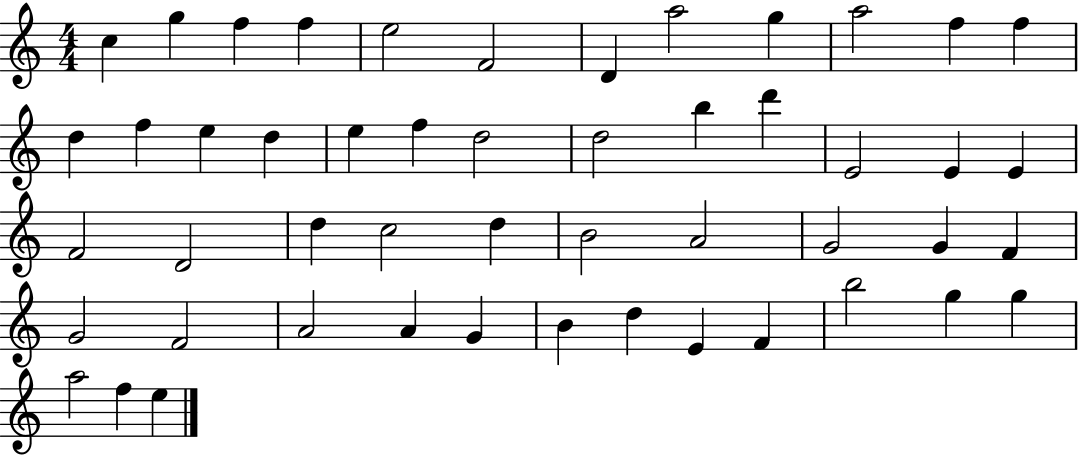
X:1
T:
M:4/4
L:1/8
K:C
c2 g2 f2 f2 | e4 F4 | D2 a4 g2 | a4 f2 f2 |
d2 f2 e2 d2 | e2 f2 d4 | d4 b2 d'2 | E4 E2 E2 |
F4 D4 | d2 c4 d2 | B4 A4 | G4 G2 F2 |
G4 F4 | A4 A2 G2 | B2 d2 E2 F2 | b4 g2 g2 |
a4 f2 e2 |]